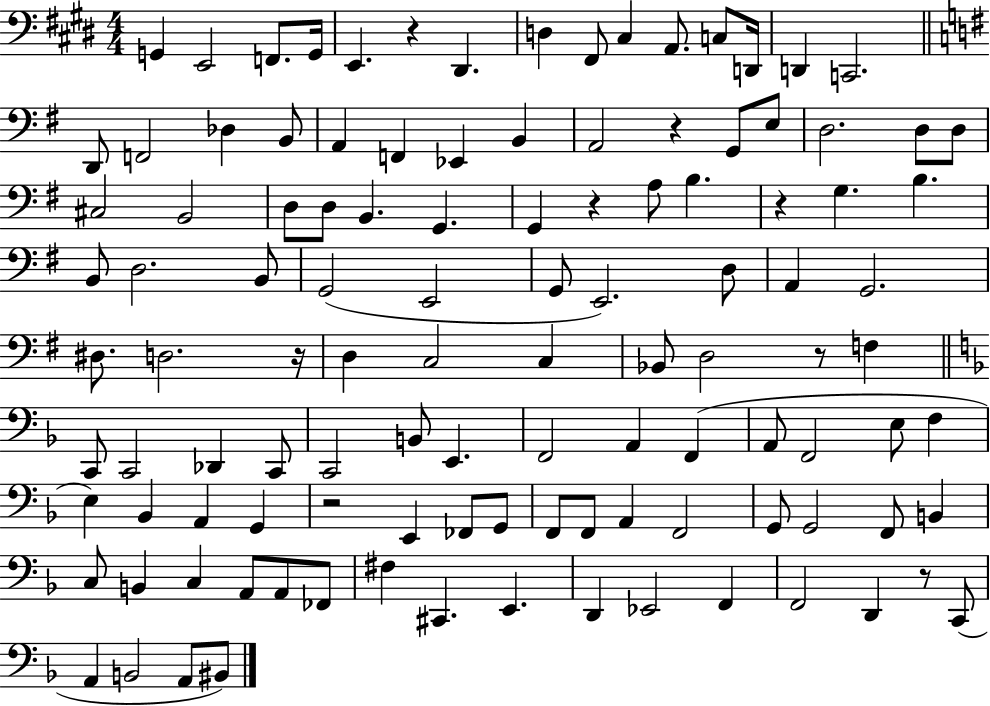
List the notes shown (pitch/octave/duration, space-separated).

G2/q E2/h F2/e. G2/s E2/q. R/q D#2/q. D3/q F#2/e C#3/q A2/e. C3/e D2/s D2/q C2/h. D2/e F2/h Db3/q B2/e A2/q F2/q Eb2/q B2/q A2/h R/q G2/e E3/e D3/h. D3/e D3/e C#3/h B2/h D3/e D3/e B2/q. G2/q. G2/q R/q A3/e B3/q. R/q G3/q. B3/q. B2/e D3/h. B2/e G2/h E2/h G2/e E2/h. D3/e A2/q G2/h. D#3/e. D3/h. R/s D3/q C3/h C3/q Bb2/e D3/h R/e F3/q C2/e C2/h Db2/q C2/e C2/h B2/e E2/q. F2/h A2/q F2/q A2/e F2/h E3/e F3/q E3/q Bb2/q A2/q G2/q R/h E2/q Fb2/e G2/e F2/e F2/e A2/q F2/h G2/e G2/h F2/e B2/q C3/e B2/q C3/q A2/e A2/e Fb2/e F#3/q C#2/q. E2/q. D2/q Eb2/h F2/q F2/h D2/q R/e C2/e A2/q B2/h A2/e B#2/e